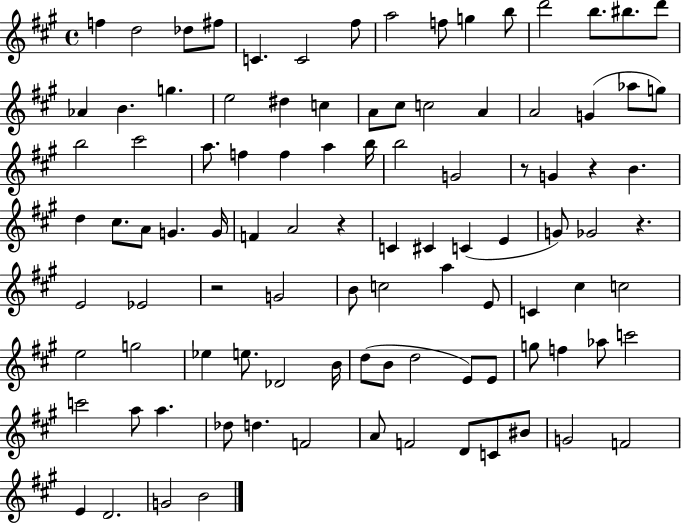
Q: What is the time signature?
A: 4/4